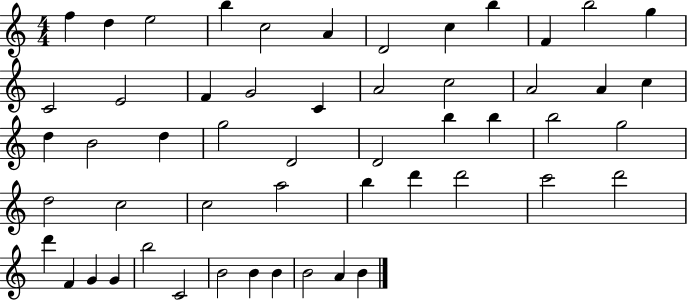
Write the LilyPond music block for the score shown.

{
  \clef treble
  \numericTimeSignature
  \time 4/4
  \key c \major
  f''4 d''4 e''2 | b''4 c''2 a'4 | d'2 c''4 b''4 | f'4 b''2 g''4 | \break c'2 e'2 | f'4 g'2 c'4 | a'2 c''2 | a'2 a'4 c''4 | \break d''4 b'2 d''4 | g''2 d'2 | d'2 b''4 b''4 | b''2 g''2 | \break d''2 c''2 | c''2 a''2 | b''4 d'''4 d'''2 | c'''2 d'''2 | \break d'''4 f'4 g'4 g'4 | b''2 c'2 | b'2 b'4 b'4 | b'2 a'4 b'4 | \break \bar "|."
}